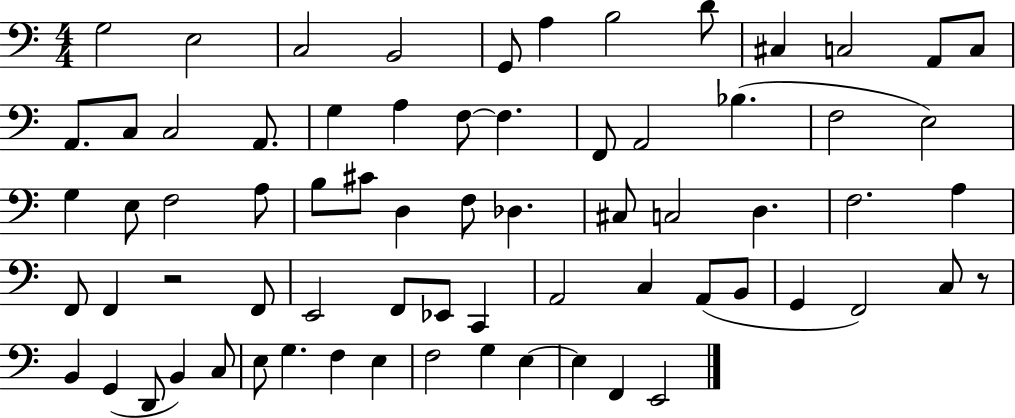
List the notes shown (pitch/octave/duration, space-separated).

G3/h E3/h C3/h B2/h G2/e A3/q B3/h D4/e C#3/q C3/h A2/e C3/e A2/e. C3/e C3/h A2/e. G3/q A3/q F3/e F3/q. F2/e A2/h Bb3/q. F3/h E3/h G3/q E3/e F3/h A3/e B3/e C#4/e D3/q F3/e Db3/q. C#3/e C3/h D3/q. F3/h. A3/q F2/e F2/q R/h F2/e E2/h F2/e Eb2/e C2/q A2/h C3/q A2/e B2/e G2/q F2/h C3/e R/e B2/q G2/q D2/e B2/q C3/e E3/e G3/q. F3/q E3/q F3/h G3/q E3/q E3/q F2/q E2/h